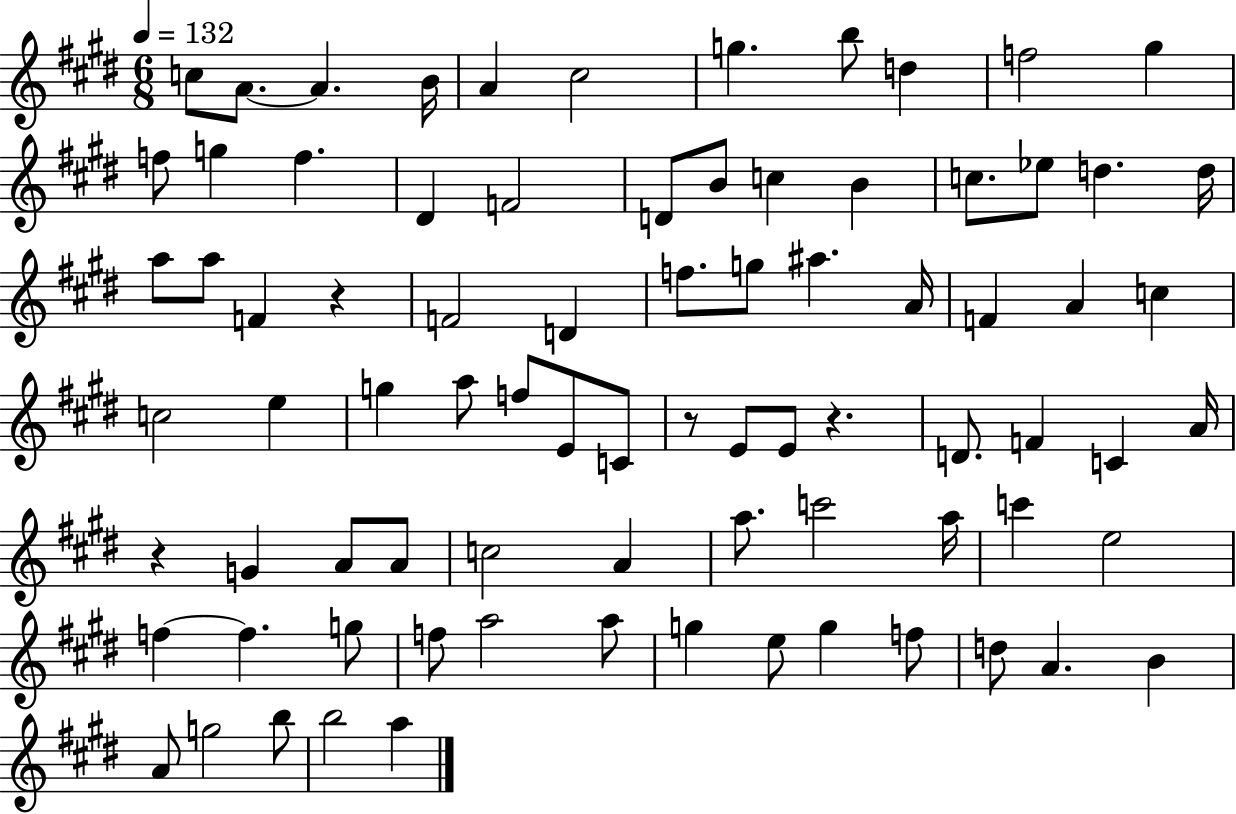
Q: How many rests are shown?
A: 4